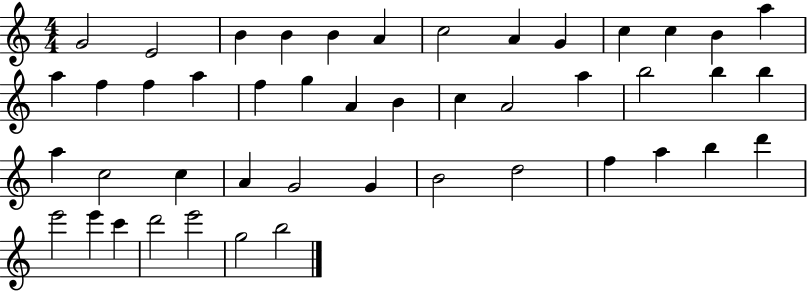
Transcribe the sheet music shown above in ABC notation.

X:1
T:
M:4/4
L:1/8
K:C
G4 E4 | B2 B2 B2 A2 | c4 A2 G2 | c2 c2 B2 a2 |
a2 f2 f2 a2 | f2 g2 A2 B2 | c2 A4 a2 | b4 b2 b2 |
a2 c4 c2 | A2 G4 G2 | B4 d4 | f2 a2 b2 d'2 |
e'4 e'2 c'2 | d'4 e'4 | g4 b4 |]